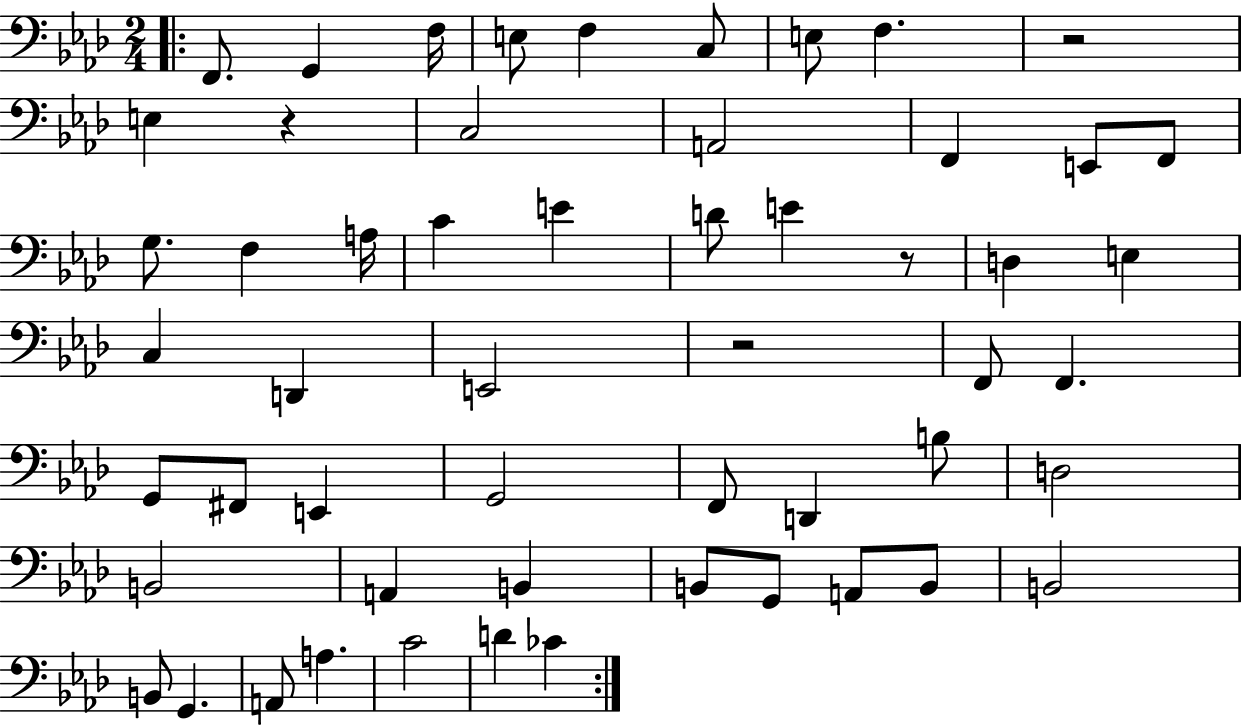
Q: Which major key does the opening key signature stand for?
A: Ab major